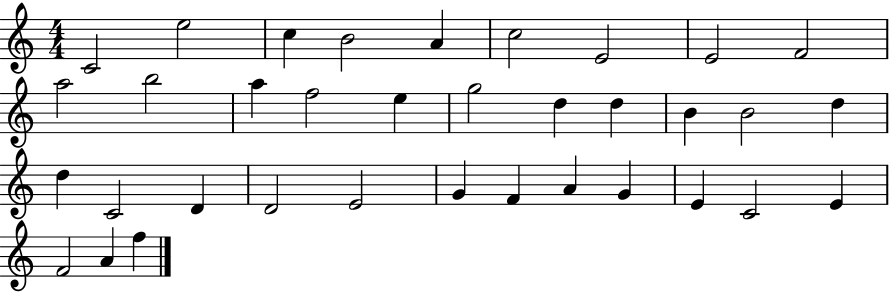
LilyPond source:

{
  \clef treble
  \numericTimeSignature
  \time 4/4
  \key c \major
  c'2 e''2 | c''4 b'2 a'4 | c''2 e'2 | e'2 f'2 | \break a''2 b''2 | a''4 f''2 e''4 | g''2 d''4 d''4 | b'4 b'2 d''4 | \break d''4 c'2 d'4 | d'2 e'2 | g'4 f'4 a'4 g'4 | e'4 c'2 e'4 | \break f'2 a'4 f''4 | \bar "|."
}